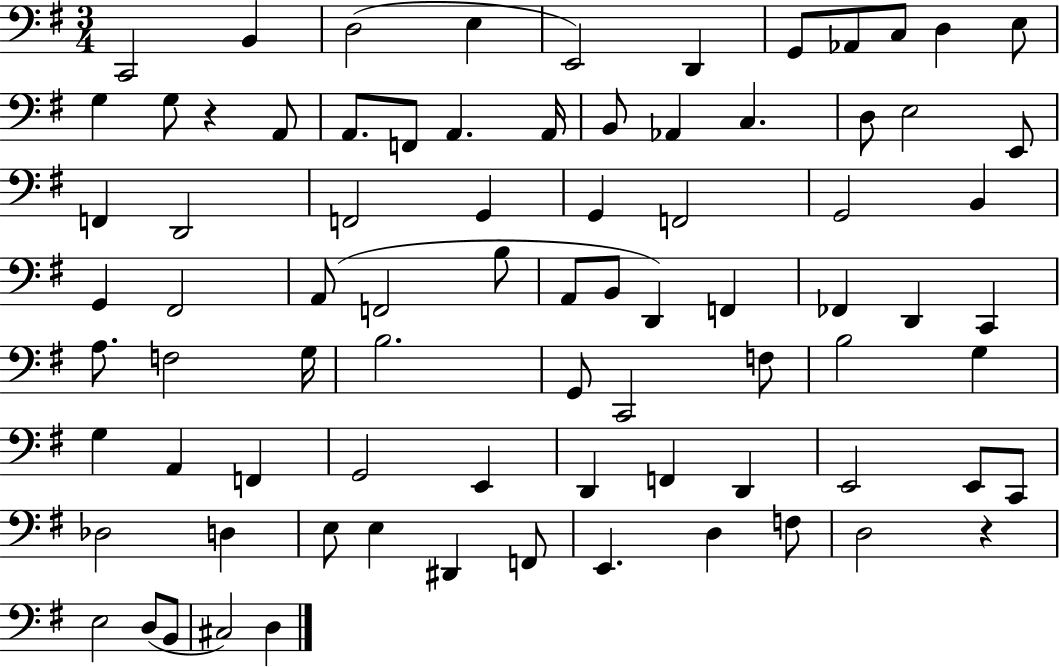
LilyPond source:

{
  \clef bass
  \numericTimeSignature
  \time 3/4
  \key g \major
  c,2 b,4 | d2( e4 | e,2) d,4 | g,8 aes,8 c8 d4 e8 | \break g4 g8 r4 a,8 | a,8. f,8 a,4. a,16 | b,8 aes,4 c4. | d8 e2 e,8 | \break f,4 d,2 | f,2 g,4 | g,4 f,2 | g,2 b,4 | \break g,4 fis,2 | a,8( f,2 b8 | a,8 b,8 d,4) f,4 | fes,4 d,4 c,4 | \break a8. f2 g16 | b2. | g,8 c,2 f8 | b2 g4 | \break g4 a,4 f,4 | g,2 e,4 | d,4 f,4 d,4 | e,2 e,8 c,8 | \break des2 d4 | e8 e4 dis,4 f,8 | e,4. d4 f8 | d2 r4 | \break e2 d8( b,8 | cis2) d4 | \bar "|."
}